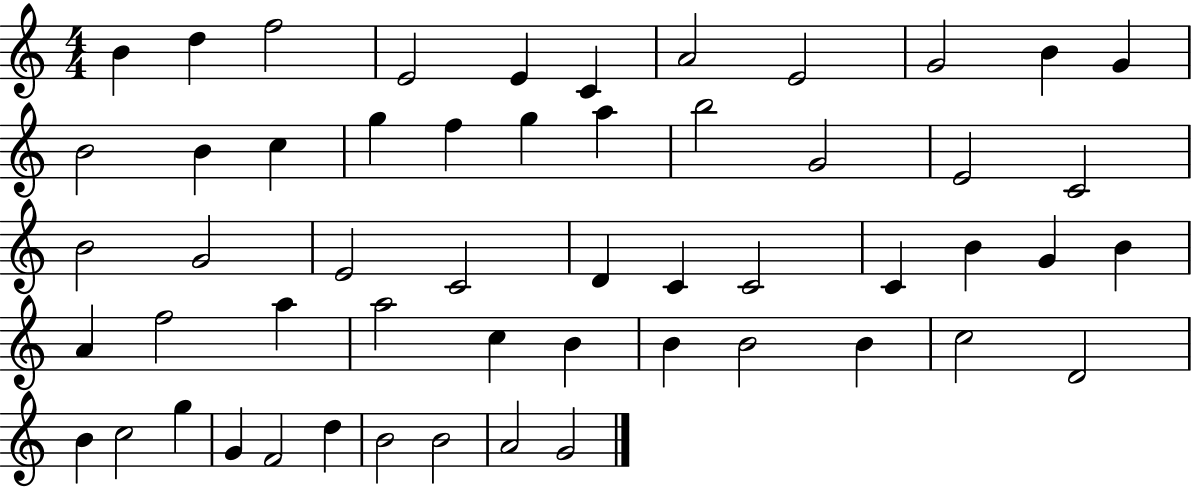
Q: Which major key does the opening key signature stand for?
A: C major